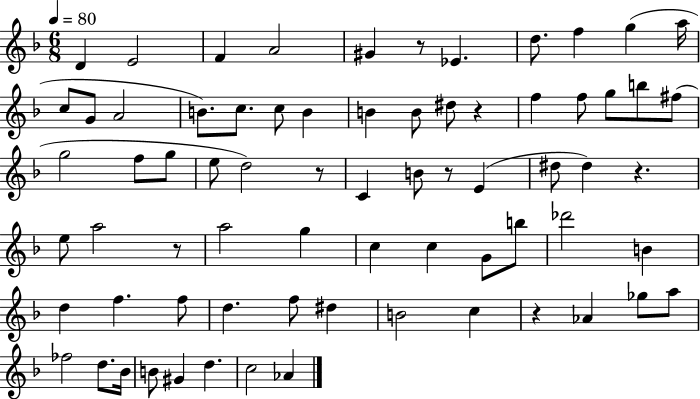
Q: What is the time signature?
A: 6/8